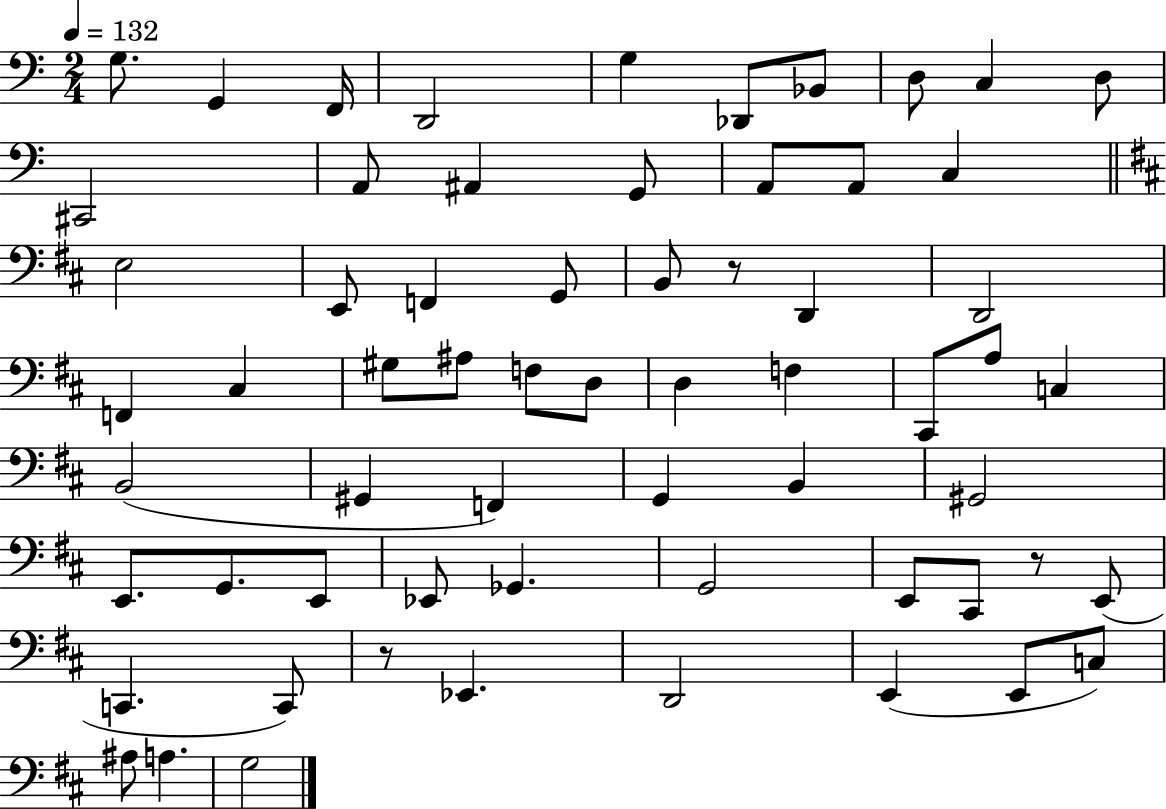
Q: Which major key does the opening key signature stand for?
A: C major